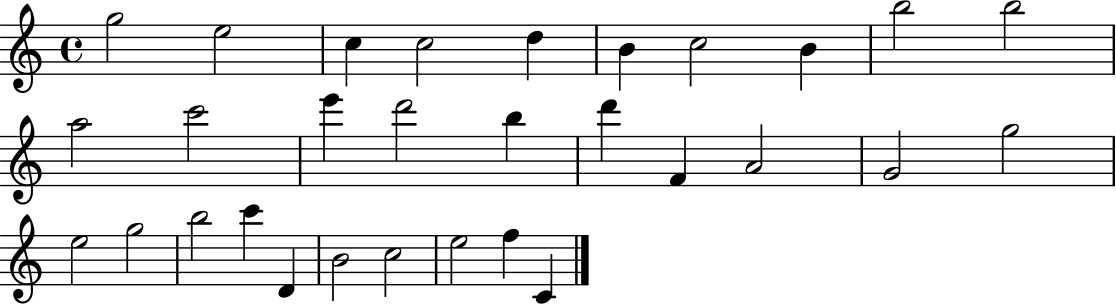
{
  \clef treble
  \time 4/4
  \defaultTimeSignature
  \key c \major
  g''2 e''2 | c''4 c''2 d''4 | b'4 c''2 b'4 | b''2 b''2 | \break a''2 c'''2 | e'''4 d'''2 b''4 | d'''4 f'4 a'2 | g'2 g''2 | \break e''2 g''2 | b''2 c'''4 d'4 | b'2 c''2 | e''2 f''4 c'4 | \break \bar "|."
}